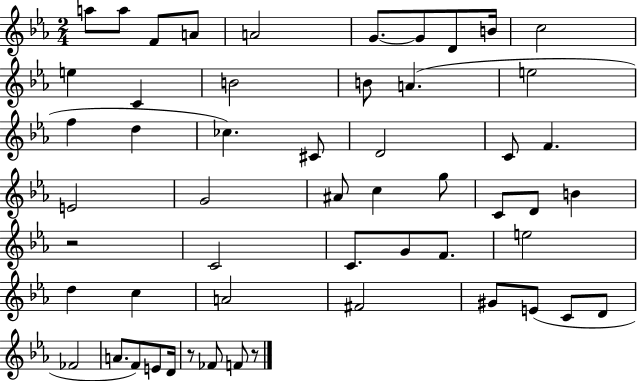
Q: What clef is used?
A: treble